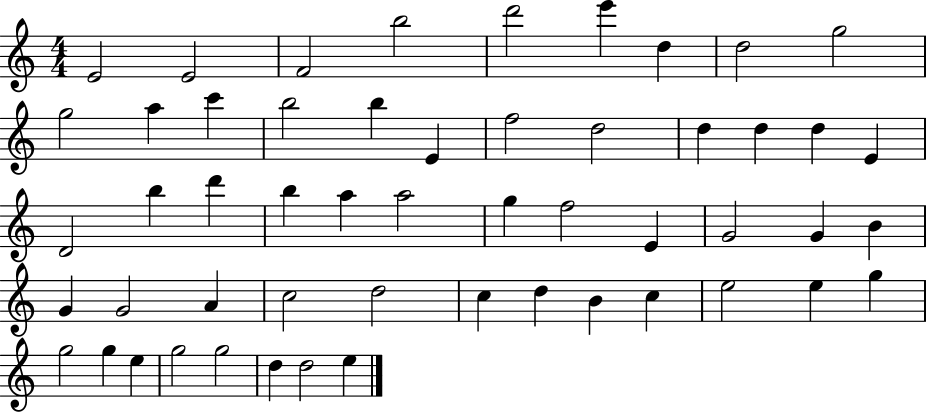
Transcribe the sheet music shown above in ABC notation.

X:1
T:
M:4/4
L:1/8
K:C
E4 E4 | F4 b4 | d'4 e'2 d2 | d4 g4 |
g4 a2 c'2 | b4 b2 E2 | f4 d4 | d2 d2 d2 E2 |
D4 b2 d'2 | b2 a2 a4 | g2 f4 E2 | G4 G2 B2 |
G2 G4 A2 | c4 d4 | c2 d2 B2 c2 | e4 e2 g2 |
g4 g2 e2 | g4 g4 | d2 d4 e2 |]